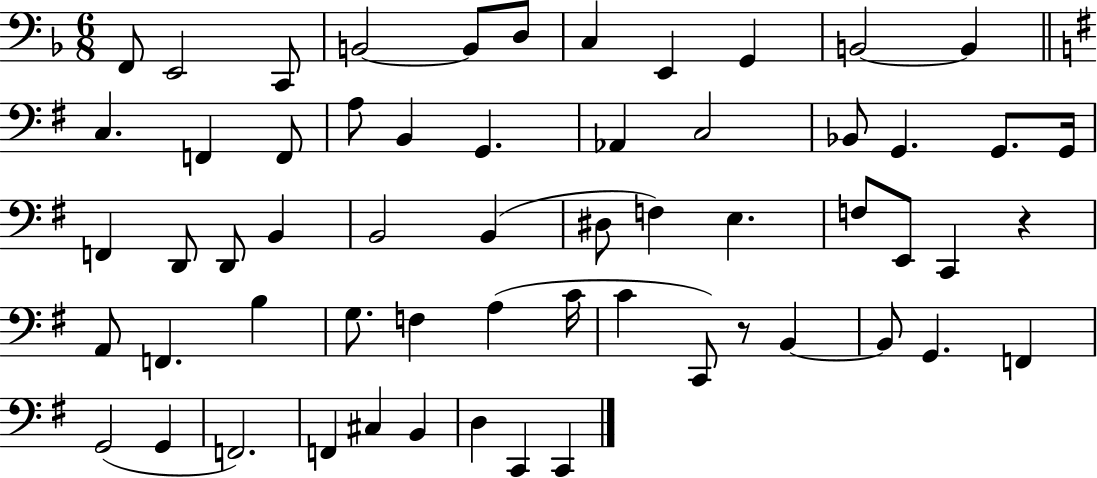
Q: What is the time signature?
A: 6/8